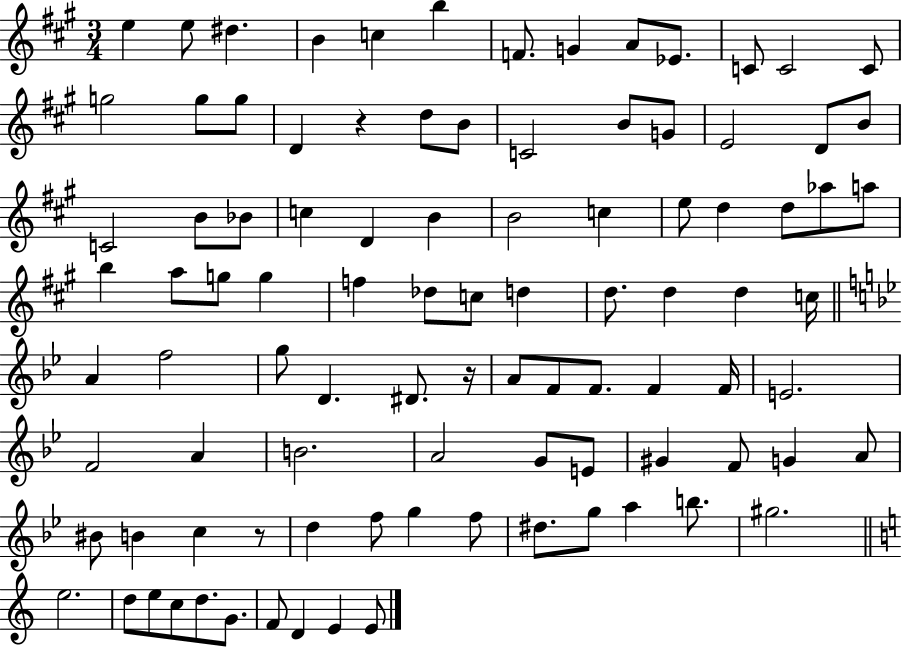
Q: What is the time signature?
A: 3/4